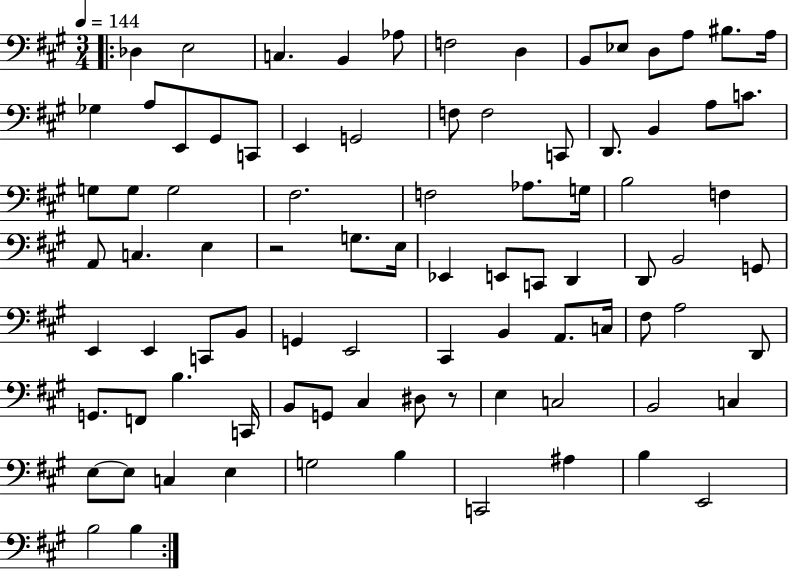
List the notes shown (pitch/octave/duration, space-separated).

Db3/q E3/h C3/q. B2/q Ab3/e F3/h D3/q B2/e Eb3/e D3/e A3/e B#3/e. A3/s Gb3/q A3/e E2/e G#2/e C2/e E2/q G2/h F3/e F3/h C2/e D2/e. B2/q A3/e C4/e. G3/e G3/e G3/h F#3/h. F3/h Ab3/e. G3/s B3/h F3/q A2/e C3/q. E3/q R/h G3/e. E3/s Eb2/q E2/e C2/e D2/q D2/e B2/h G2/e E2/q E2/q C2/e B2/e G2/q E2/h C#2/q B2/q A2/e. C3/s F#3/e A3/h D2/e G2/e. F2/e B3/q. C2/s B2/e G2/e C#3/q D#3/e R/e E3/q C3/h B2/h C3/q E3/e E3/e C3/q E3/q G3/h B3/q C2/h A#3/q B3/q E2/h B3/h B3/q